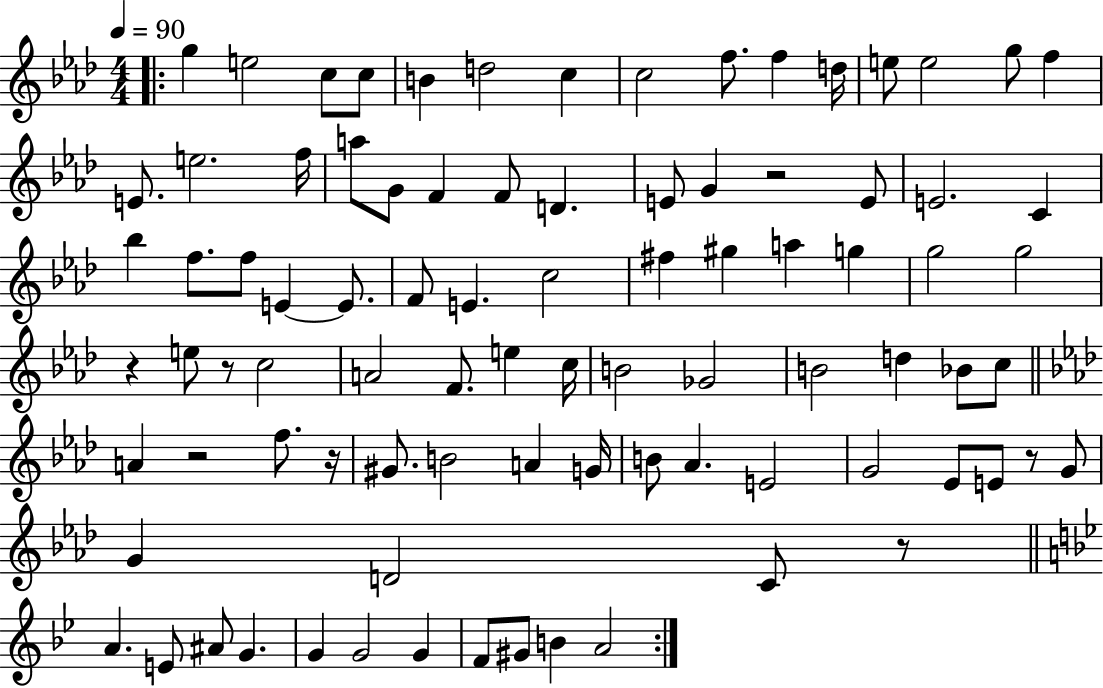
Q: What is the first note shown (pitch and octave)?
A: G5